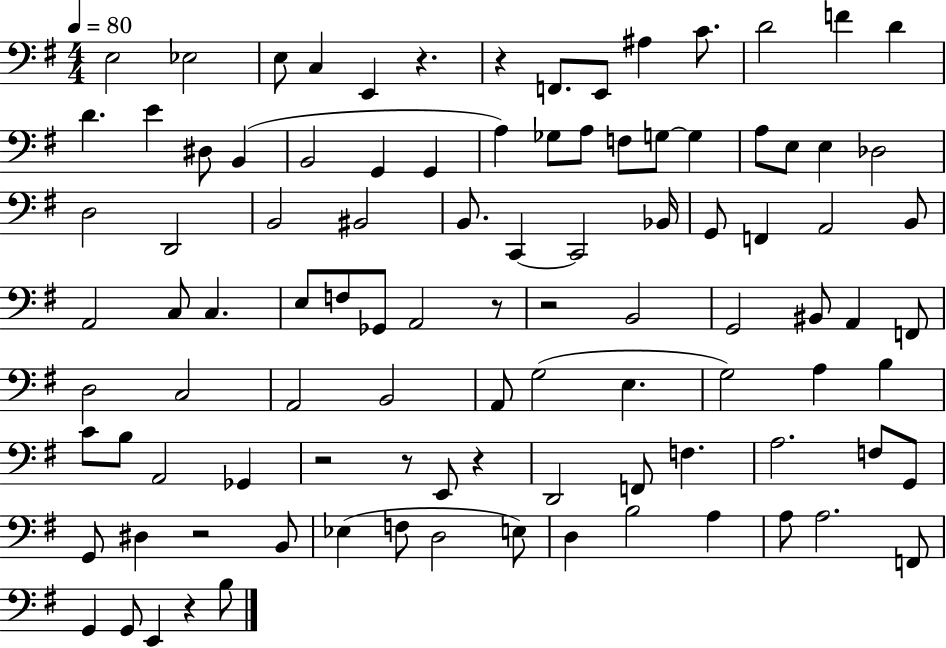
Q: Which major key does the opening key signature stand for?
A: G major